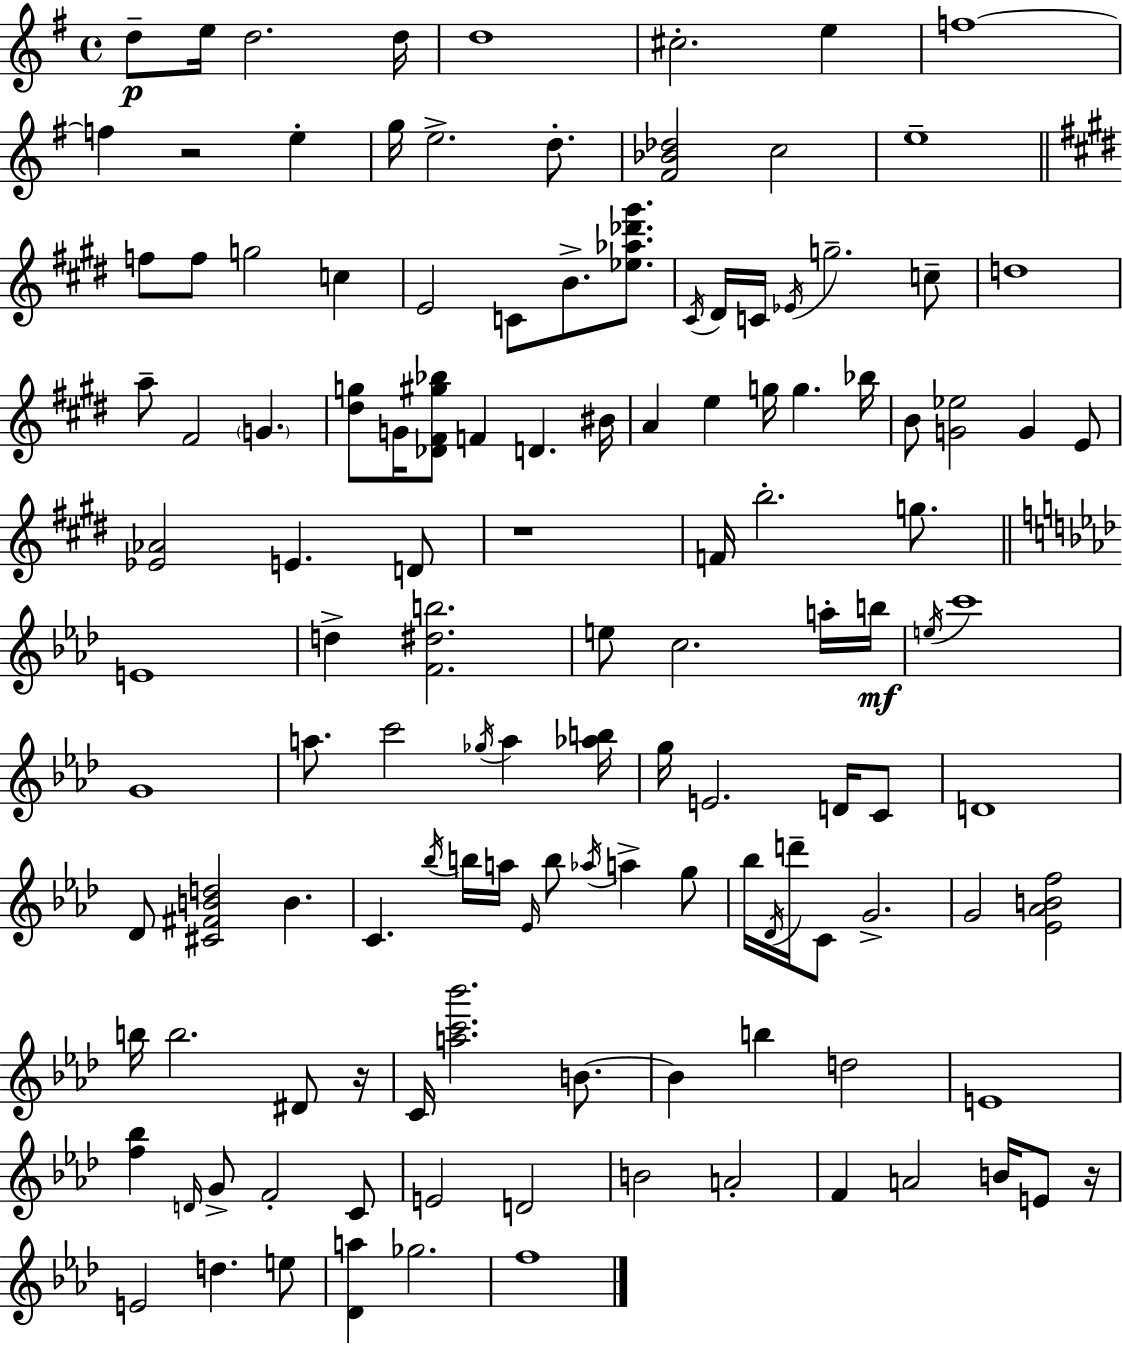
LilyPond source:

{
  \clef treble
  \time 4/4
  \defaultTimeSignature
  \key g \major
  d''8--\p e''16 d''2. d''16 | d''1 | cis''2.-. e''4 | f''1~ | \break f''4 r2 e''4-. | g''16 e''2.-> d''8.-. | <fis' bes' des''>2 c''2 | e''1-- | \break \bar "||" \break \key e \major f''8 f''8 g''2 c''4 | e'2 c'8 b'8.-> <ees'' aes'' des''' gis'''>8. | \acciaccatura { cis'16 } dis'16 c'16 \acciaccatura { ees'16 } g''2.-- c''8-- | d''1 | \break a''8-- fis'2 \parenthesize g'4. | <dis'' g''>8 g'16 <des' fis' gis'' bes''>8 f'4 d'4. bis'16 | a'4 e''4 g''16 g''4. bes''16 | b'8 <g' ees''>2 g'4 e'8 | \break <ees' aes'>2 e'4. d'8 | r1 | f'16 b''2.-. g''8. | \bar "||" \break \key f \minor e'1 | d''4-> <f' dis'' b''>2. | e''8 c''2. a''16-. b''16\mf | \acciaccatura { e''16 } c'''1 | \break g'1 | a''8. c'''2 \acciaccatura { ges''16 } a''4 <aes'' b''>16 | g''16 e'2. d'16 c'8 | d'1 | \break des'8 <cis' fis' b' d''>2 b'4. | c'4. \acciaccatura { bes''16 } b''16 a''16 \grace { ees'16 } b''8 \acciaccatura { aes''16 } a''4-> g''8 | bes''16 \acciaccatura { des'16 } d'''16-- c'8 g'2.-> | g'2 <ees' aes' b' f''>2 | \break b''16 b''2. dis'8 r16 | c'16 <a'' c''' bes'''>2. b'8.~ | b'4 b''4 d''2 | e'1 | \break <f'' bes''>4 \grace { d'16 } g'8-> f'2-. c'8 | e'2 d'2 | b'2 a'2-. | f'4 a'2 b'16 e'8 r16 | \break e'2 d''4. e''8 | <des' a''>4 ges''2. | f''1 | \bar "|."
}